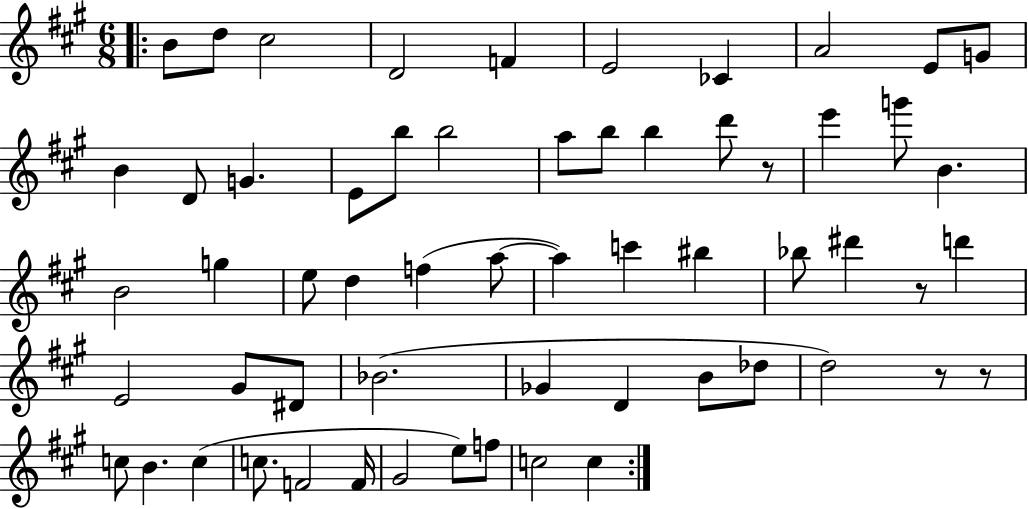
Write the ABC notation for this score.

X:1
T:
M:6/8
L:1/8
K:A
|: B d c4 | D4 =F2 | E4 _C2 | A4 E =G |
B2 D =G3 | E b b4 | a b b2 d' z | e'2 =g' B3 |
B4 =g2 | e d2 (=f2 a- | a2) =c'2 ^b2 | _b ^d'2 z =d'2 |
E4 G ^D | (_B6 | _G2 D2 B _d | d4) z z |
=c B3 (=c2 | =c3/2 =F4 =F/2 | G4 e) =f | =c4 =c2 :|